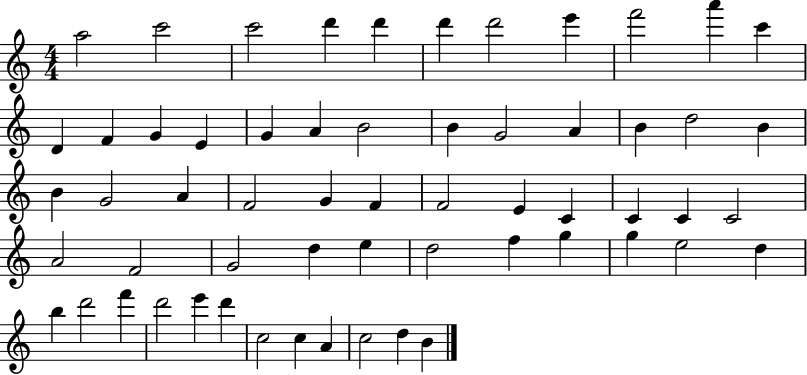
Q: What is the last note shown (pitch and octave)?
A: B4